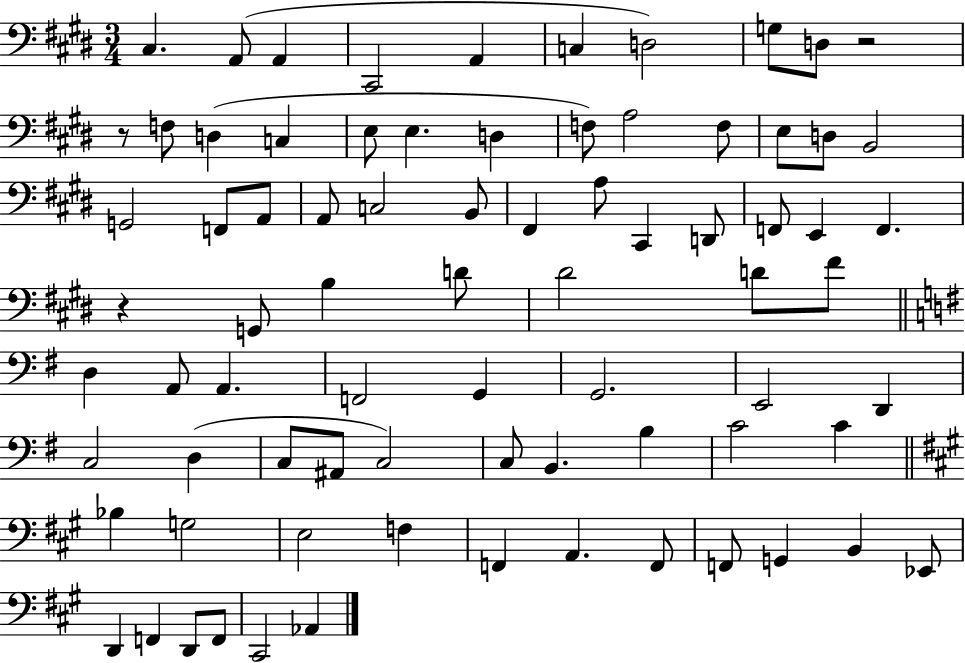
{
  \clef bass
  \numericTimeSignature
  \time 3/4
  \key e \major
  cis4. a,8( a,4 | cis,2 a,4 | c4 d2) | g8 d8 r2 | \break r8 f8 d4( c4 | e8 e4. d4 | f8) a2 f8 | e8 d8 b,2 | \break g,2 f,8 a,8 | a,8 c2 b,8 | fis,4 a8 cis,4 d,8 | f,8 e,4 f,4. | \break r4 g,8 b4 d'8 | dis'2 d'8 fis'8 | \bar "||" \break \key g \major d4 a,8 a,4. | f,2 g,4 | g,2. | e,2 d,4 | \break c2 d4( | c8 ais,8 c2) | c8 b,4. b4 | c'2 c'4 | \break \bar "||" \break \key a \major bes4 g2 | e2 f4 | f,4 a,4. f,8 | f,8 g,4 b,4 ees,8 | \break d,4 f,4 d,8 f,8 | cis,2 aes,4 | \bar "|."
}